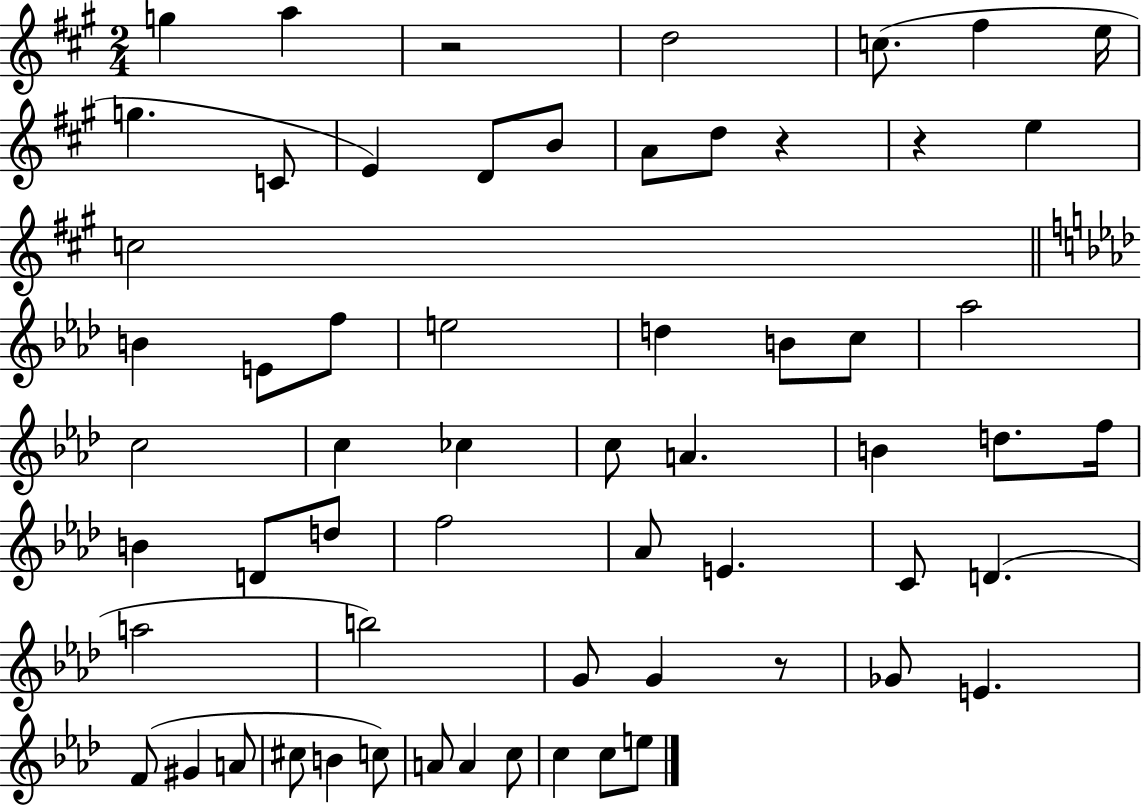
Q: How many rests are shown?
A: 4